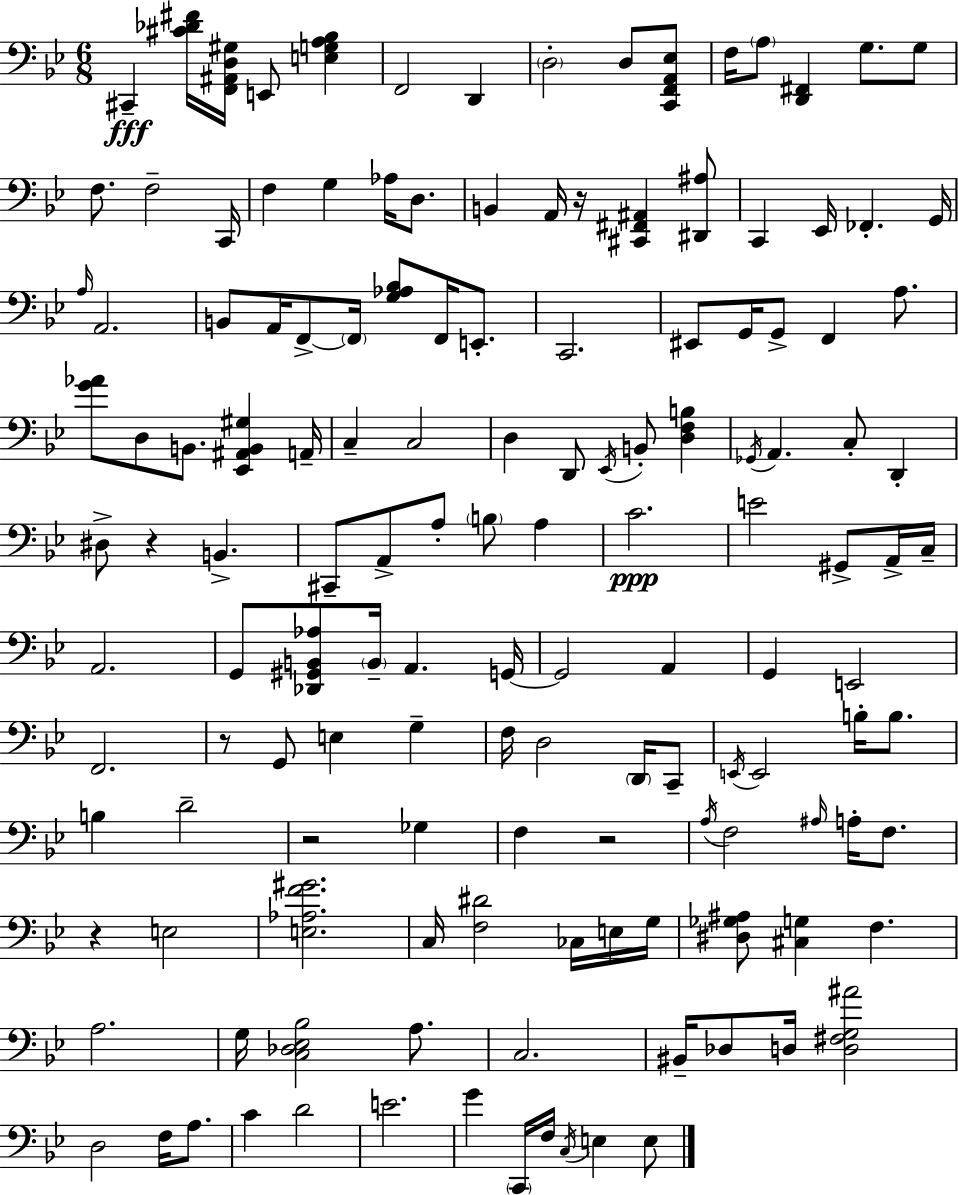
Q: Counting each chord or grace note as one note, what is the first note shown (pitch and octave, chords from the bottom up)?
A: C#2